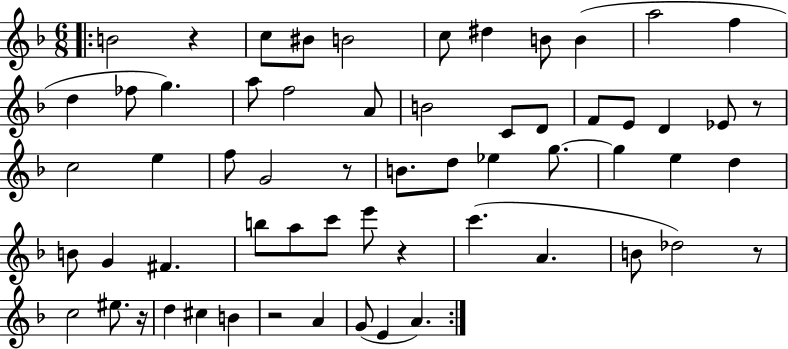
B4/h R/q C5/e B#4/e B4/h C5/e D#5/q B4/e B4/q A5/h F5/q D5/q Fb5/e G5/q. A5/e F5/h A4/e B4/h C4/e D4/e F4/e E4/e D4/q Eb4/e R/e C5/h E5/q F5/e G4/h R/e B4/e. D5/e Eb5/q G5/e. G5/q E5/q D5/q B4/e G4/q F#4/q. B5/e A5/e C6/e E6/e R/q C6/q. A4/q. B4/e Db5/h R/e C5/h E#5/e. R/s D5/q C#5/q B4/q R/h A4/q G4/e E4/q A4/q.